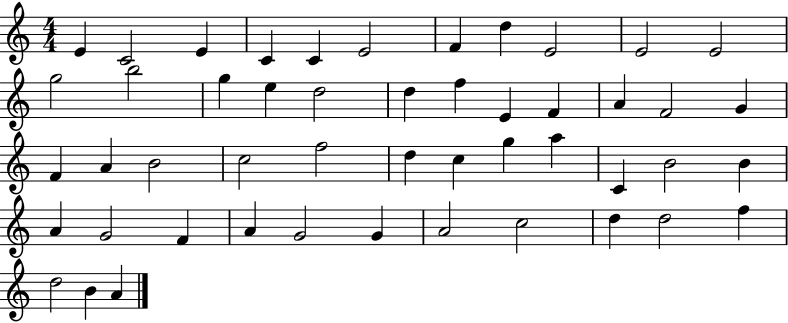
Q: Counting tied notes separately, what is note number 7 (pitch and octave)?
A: F4